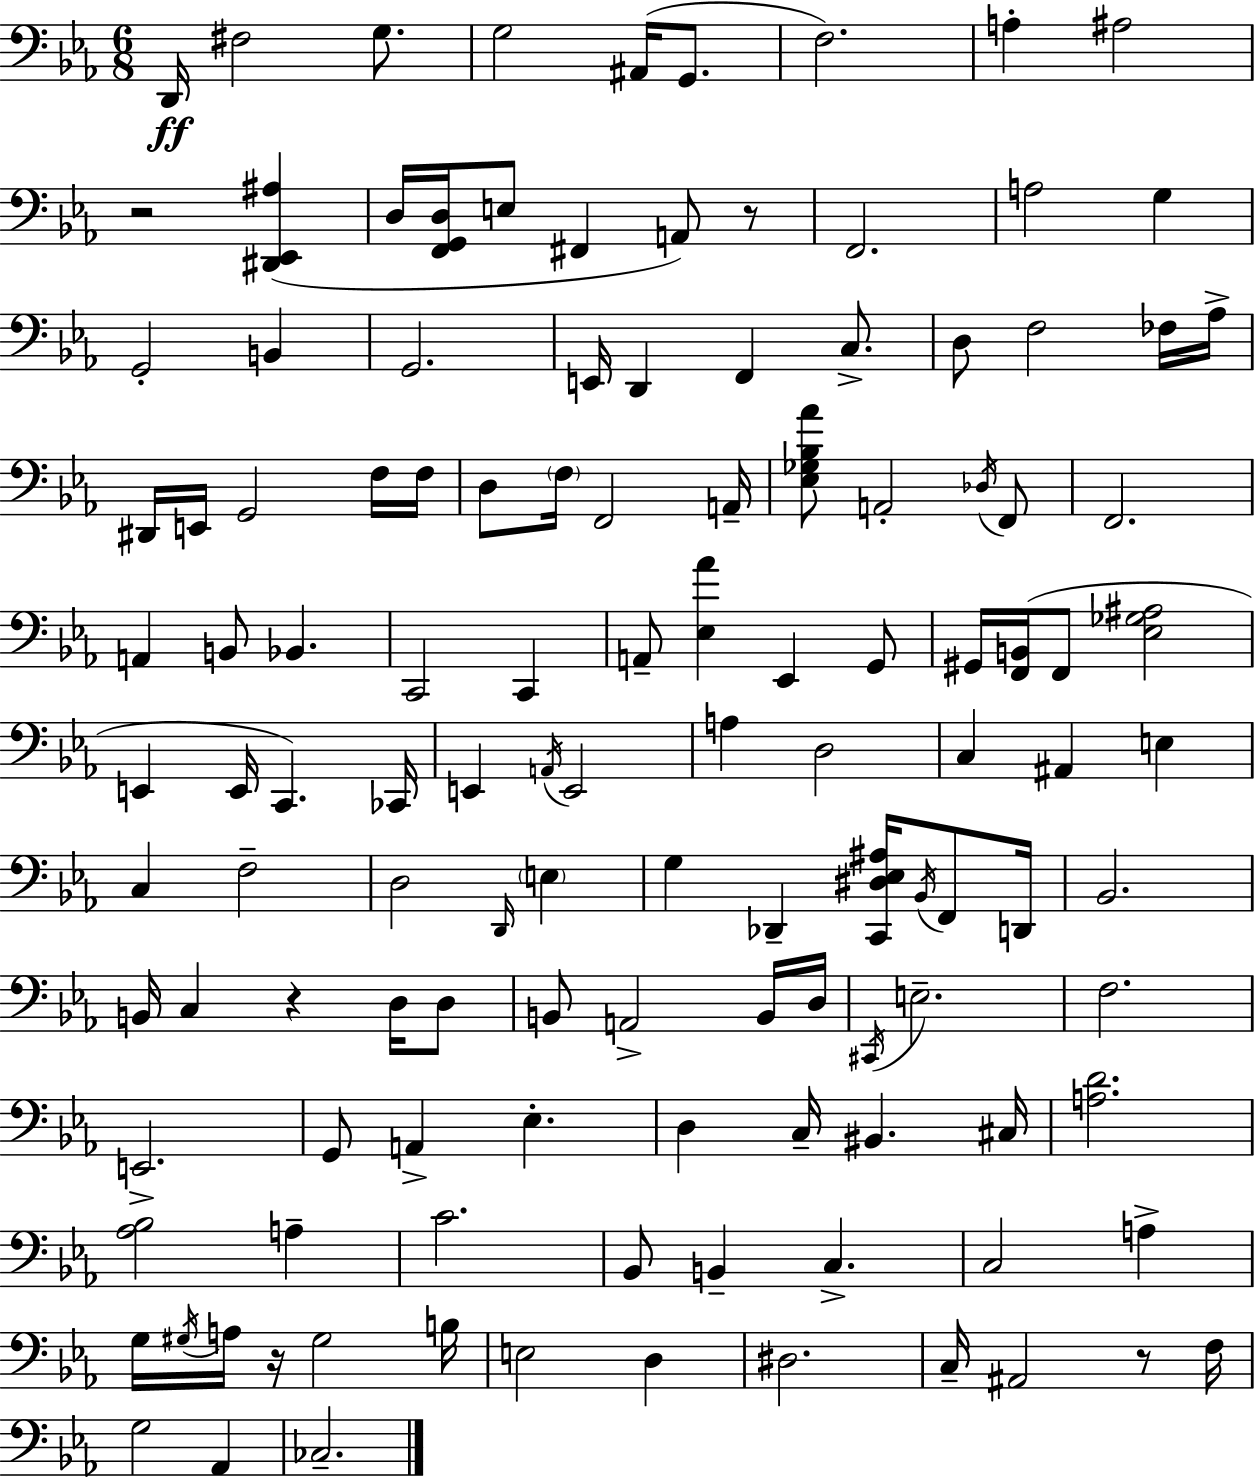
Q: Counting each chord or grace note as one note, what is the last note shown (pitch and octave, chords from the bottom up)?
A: Cb3